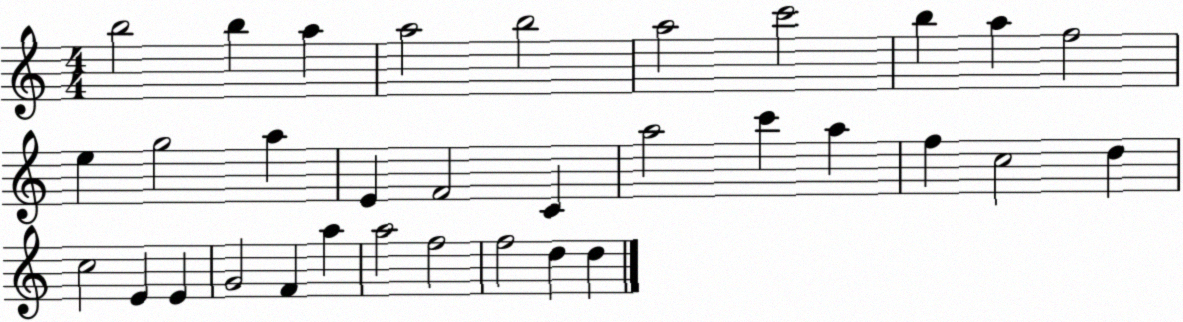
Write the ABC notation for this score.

X:1
T:
M:4/4
L:1/8
K:C
b4 b2 a2 | a4 b4 | a4 c'4 | b2 a2 f4 |
e2 g4 a2 | E2 F4 C2 | a4 c'2 a2 | f2 c4 d2 |
c4 E2 E2 | G4 F2 a2 | a4 f4 | f4 d2 d2 |]